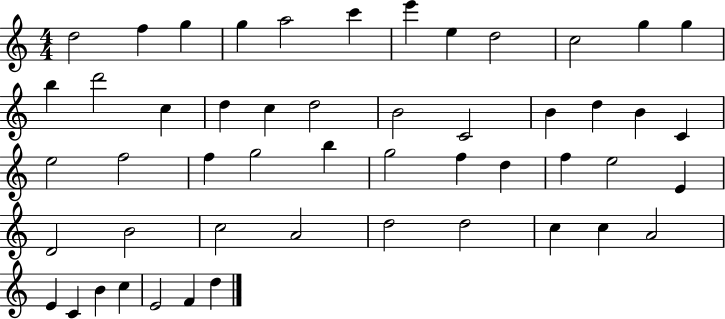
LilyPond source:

{
  \clef treble
  \numericTimeSignature
  \time 4/4
  \key c \major
  d''2 f''4 g''4 | g''4 a''2 c'''4 | e'''4 e''4 d''2 | c''2 g''4 g''4 | \break b''4 d'''2 c''4 | d''4 c''4 d''2 | b'2 c'2 | b'4 d''4 b'4 c'4 | \break e''2 f''2 | f''4 g''2 b''4 | g''2 f''4 d''4 | f''4 e''2 e'4 | \break d'2 b'2 | c''2 a'2 | d''2 d''2 | c''4 c''4 a'2 | \break e'4 c'4 b'4 c''4 | e'2 f'4 d''4 | \bar "|."
}